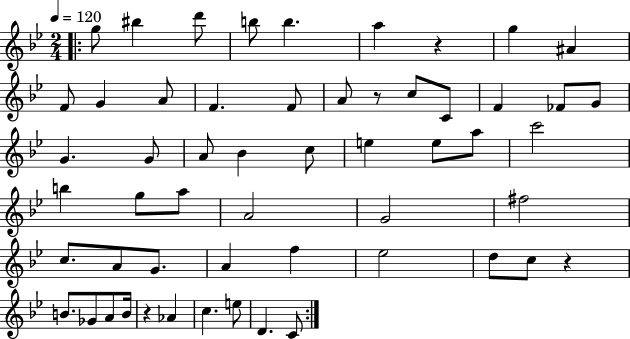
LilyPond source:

{
  \clef treble
  \numericTimeSignature
  \time 2/4
  \key bes \major
  \tempo 4 = 120
  \repeat volta 2 { \bar ".|:" g''8 bis''4 d'''8 | b''8 b''4. | a''4 r4 | g''4 ais'4 | \break f'8 g'4 a'8 | f'4. f'8 | a'8 r8 c''8 c'8 | f'4 fes'8 g'8 | \break g'4. g'8 | a'8 bes'4 c''8 | e''4 e''8 a''8 | c'''2 | \break b''4 g''8 a''8 | a'2 | g'2 | fis''2 | \break c''8. a'8 g'8. | a'4 f''4 | ees''2 | d''8 c''8 r4 | \break b'8. ges'8 a'8 b'16 | r4 aes'4 | c''4. e''8 | d'4. c'8 | \break }
}